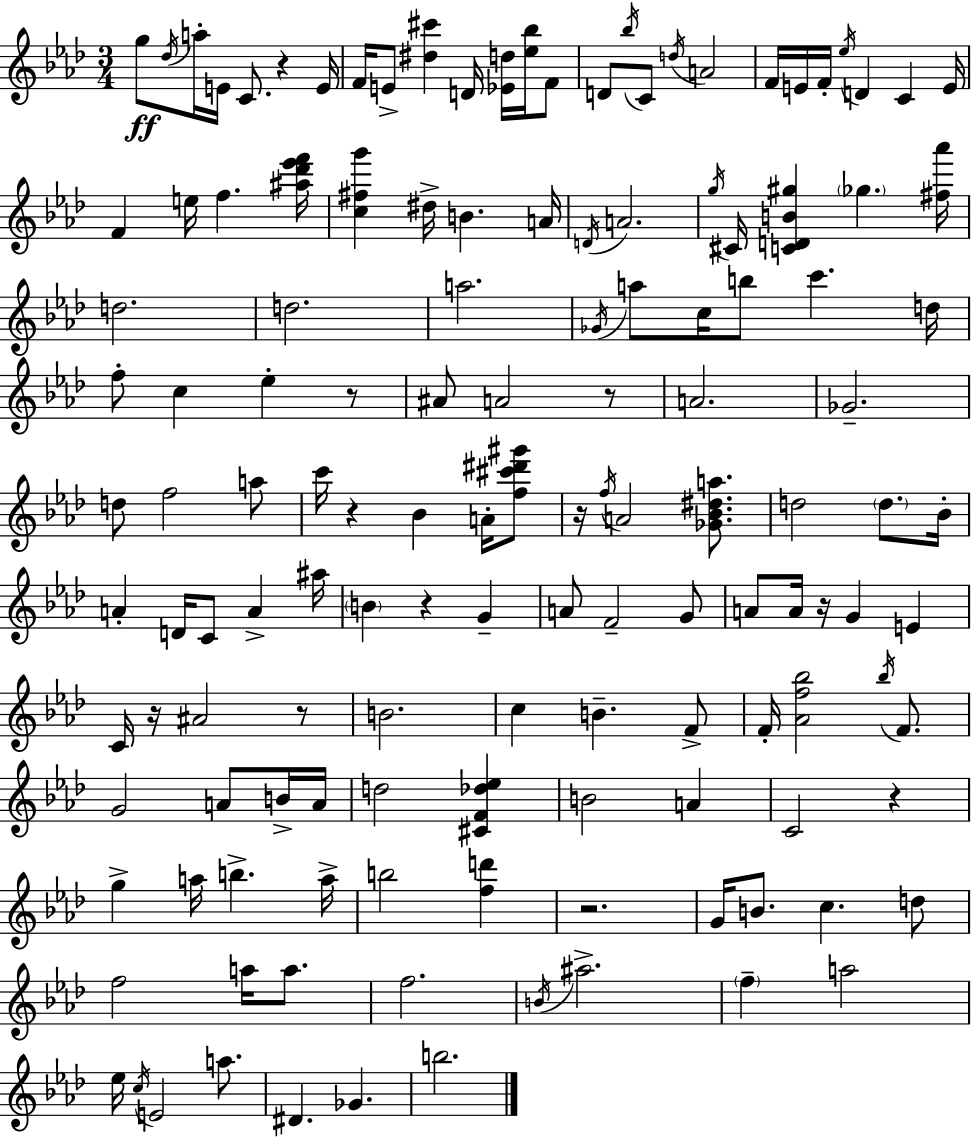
{
  \clef treble
  \numericTimeSignature
  \time 3/4
  \key aes \major
  g''8\ff \acciaccatura { des''16 } a''16-. e'16 c'8. r4 e'16 | f'16 e'8-> <dis'' cis'''>4 d'16 <ees' d''>16 <ees'' bes''>16 f'8 | d'8 \acciaccatura { bes''16 } c'8 \acciaccatura { d''16 } a'2 | f'16 e'16 f'16-. \acciaccatura { ees''16 } d'4 c'4 e'16 | \break f'4 e''16 f''4. <ais'' des''' ees''' f'''>16 | <c'' fis'' g'''>4 dis''16-> b'4. a'16 | \acciaccatura { d'16 } a'2. | \acciaccatura { g''16 } cis'16 <c' d' b' gis''>4 \parenthesize ges''4. <fis'' aes'''>16 | \break d''2. | d''2. | a''2. | \acciaccatura { ges'16 } a''8 c''16 b''8 c'''4. d''16 | \break f''8-. c''4 ees''4-. r8 | ais'8 a'2 r8 | a'2. | ges'2.-- | \break d''8 f''2 a''8 | c'''16 r4 bes'4 a'16-. <f'' cis''' dis''' gis'''>8 | r16 \acciaccatura { f''16 } a'2 <ges' bes' dis'' a''>8. | d''2 \parenthesize d''8. bes'16-. | \break a'4-. d'16 c'8 a'4-> ais''16 | \parenthesize b'4 r4 g'4-- | a'8 f'2-- g'8 | a'8 a'16 r16 g'4 e'4 | \break c'16 r16 ais'2 r8 | b'2. | c''4 b'4.-- f'8-> | f'16-. <aes' f'' bes''>2 \acciaccatura { bes''16 } f'8. | \break g'2 a'8 b'16-> a'16 | d''2 <cis' f' des'' ees''>4 | b'2 a'4 | c'2 r4 | \break g''4-> a''16 b''4.-> a''16-> | b''2 <f'' d'''>4 | r2. | g'16 b'8. c''4. d''8 | \break f''2 a''16 a''8. | f''2. | \acciaccatura { b'16 } ais''2.-> | \parenthesize f''4-- a''2 | \break ees''16 \acciaccatura { c''16 } e'2 a''8. | dis'4. ges'4. | b''2. | \bar "|."
}